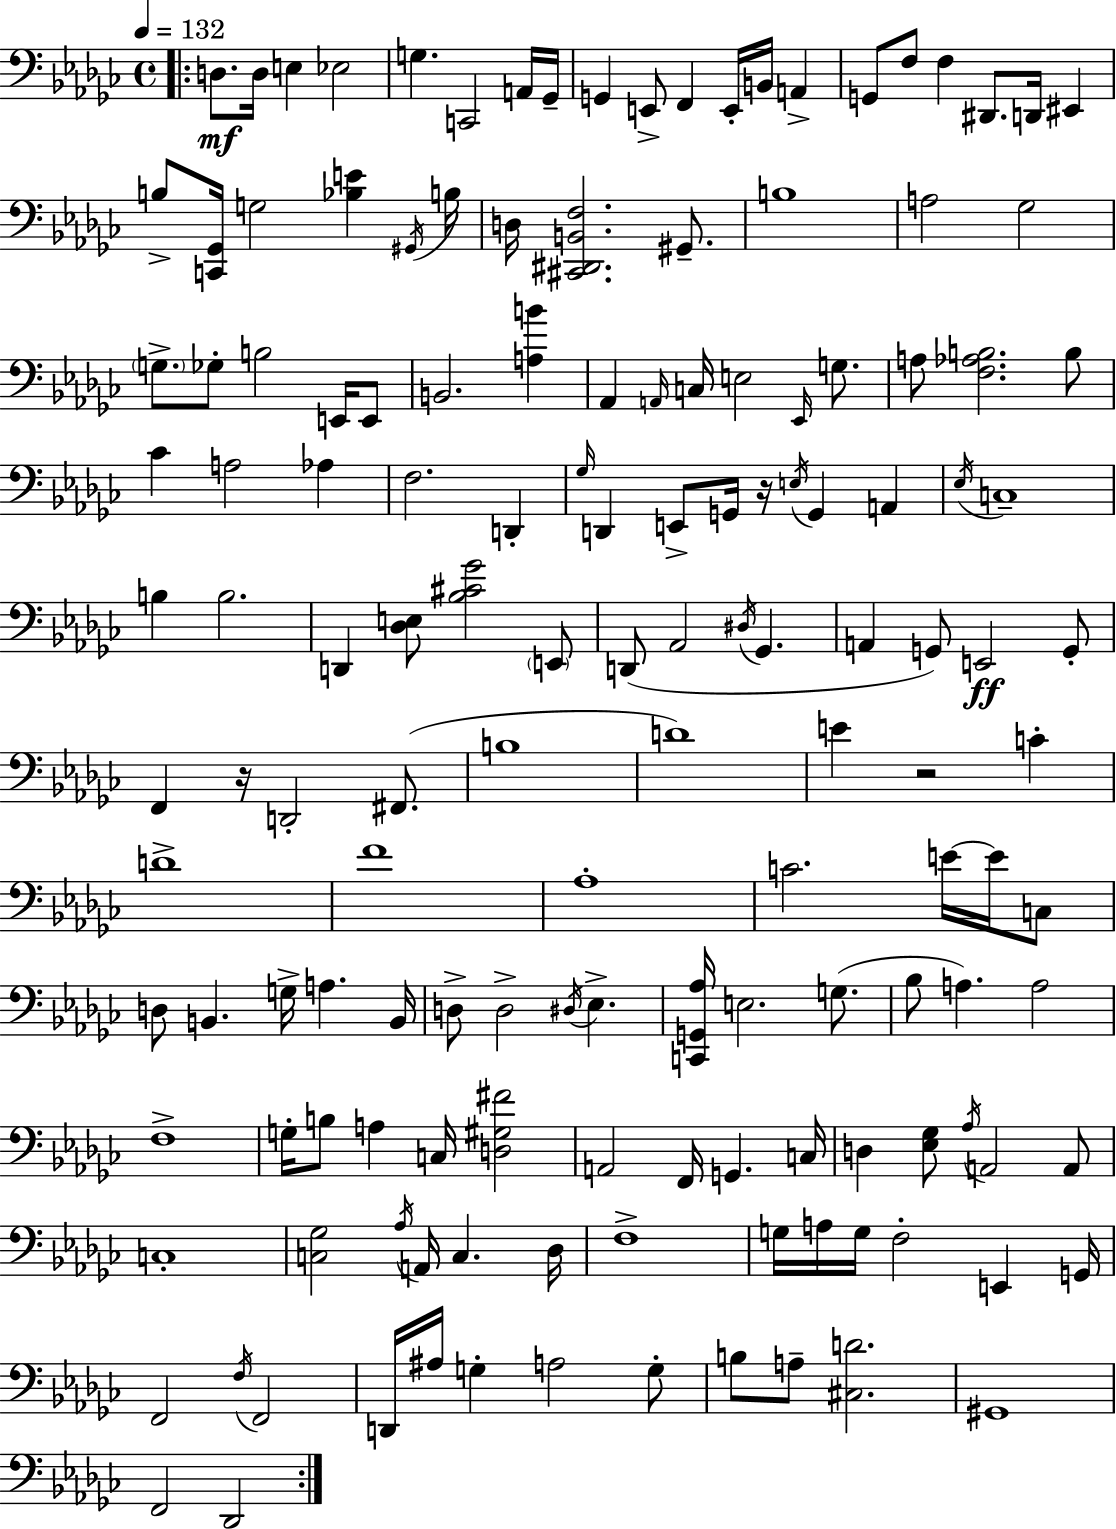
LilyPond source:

{
  \clef bass
  \time 4/4
  \defaultTimeSignature
  \key ees \minor
  \tempo 4 = 132
  \repeat volta 2 { \bar ".|:" d8.\mf d16 e4 ees2 | g4. c,2 a,16 ges,16-- | g,4 e,8-> f,4 e,16-. b,16 a,4-> | g,8 f8 f4 dis,8. d,16 eis,4 | \break b8-> <c, ges,>16 g2 <bes e'>4 \acciaccatura { gis,16 } b16 | d16 <cis, dis, b, f>2. gis,8.-- | b1 | a2 ges2 | \break \parenthesize g8.-> ges8-. b2 e,16 e,8 | b,2. <a b'>4 | aes,4 \grace { a,16 } c16 e2 \grace { ees,16 } g8. | a8 <f aes b>2. b8 | \break ces'4 a2 aes4 | f2. d,4-. | \grace { ges16 } d,4 e,8-> g,16 r16 \acciaccatura { e16 } g,4 a,4 | \acciaccatura { ees16 } c1-- | \break b4 b2. | d,4 <des e>8 <bes cis' ges'>2 \parenthesize e,8 | d,8( aes,2 \acciaccatura { dis16 } ges,4. | a,4 g,8) e,2\ff g,8-. | \break f,4 r16 d,2-. fis,8.( | b1 | d'1) | e'4 r2 c'4-. | \break d'1-> | f'1 | aes1-. | c'2. e'16~ e'16 c8 | \break d8 b,4. g16-> a4. b,16 | d8-> d2-> \acciaccatura { dis16 } ees4.-> | <c, g, aes>16 e2. g8.( | bes8 a4.) a2 | \break f1-> | g16-. b8 a4 c16 <d gis fis'>2 | a,2 f,16 g,4. c16 | d4 <ees ges>8 \acciaccatura { aes16 } a,2 a,8 | \break c1-. | <c ges>2 \acciaccatura { aes16 } a,16 c4. des16 | f1-> | g16 a16 g16 f2-. e,4 g,16 | \break f,2 \acciaccatura { f16 } f,2 | d,16 ais16 g4-. a2 g8-. | b8 a8-- <cis d'>2. | gis,1 | \break f,2 des,2 | }
}